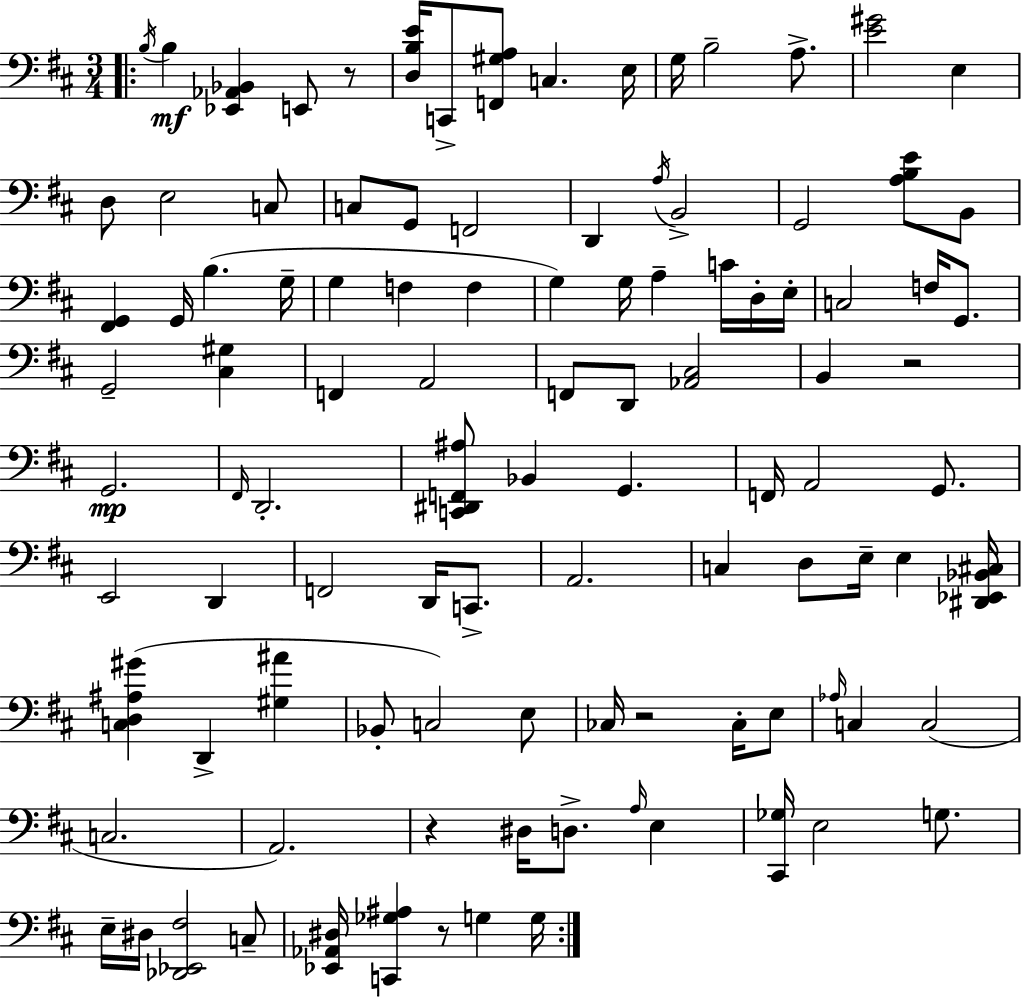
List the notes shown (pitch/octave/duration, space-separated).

{B3/s} B3/q [Eb2,Ab2,Bb2]/q E2/e R/e [D3,B3,E4]/s C2/e [F2,G#3,A3]/e C3/q. E3/s G3/s B3/h A3/e. [E4,G#4]/h E3/q D3/e E3/h C3/e C3/e G2/e F2/h D2/q {A3/s} B2/h G2/h [A3,B3,E4]/e B2/e [F#2,G2]/q G2/s B3/q. G3/s G3/q F3/q F3/q G3/q G3/s A3/q C4/s D3/s E3/s C3/h F3/s G2/e. G2/h [C#3,G#3]/q F2/q A2/h F2/e D2/e [Ab2,C#3]/h B2/q R/h G2/h. {F#2/s} D2/h. [C2,D#2,F2,A#3]/e Bb2/q G2/q. F2/s A2/h G2/e. E2/h D2/q F2/h D2/s C2/e. A2/h. C3/q D3/e E3/s E3/q [D#2,Eb2,Bb2,C#3]/s [C3,D3,A#3,G#4]/q D2/q [G#3,A#4]/q Bb2/e C3/h E3/e Cb3/s R/h Cb3/s E3/e {Ab3/s} C3/q C3/h C3/h. A2/h. R/q D#3/s D3/e. {A3/s} E3/q [C#2,Gb3]/s E3/h G3/e. E3/s D#3/s [Db2,Eb2,F#3]/h C3/e [Eb2,Ab2,D#3]/s [C2,Gb3,A#3]/q R/e G3/q G3/s